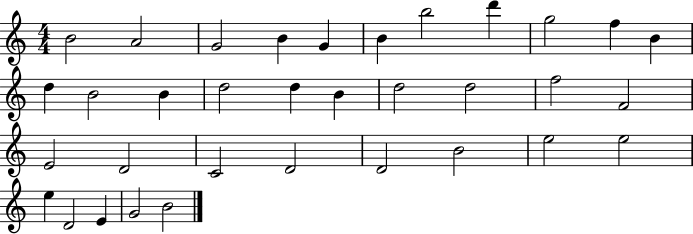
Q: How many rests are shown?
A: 0